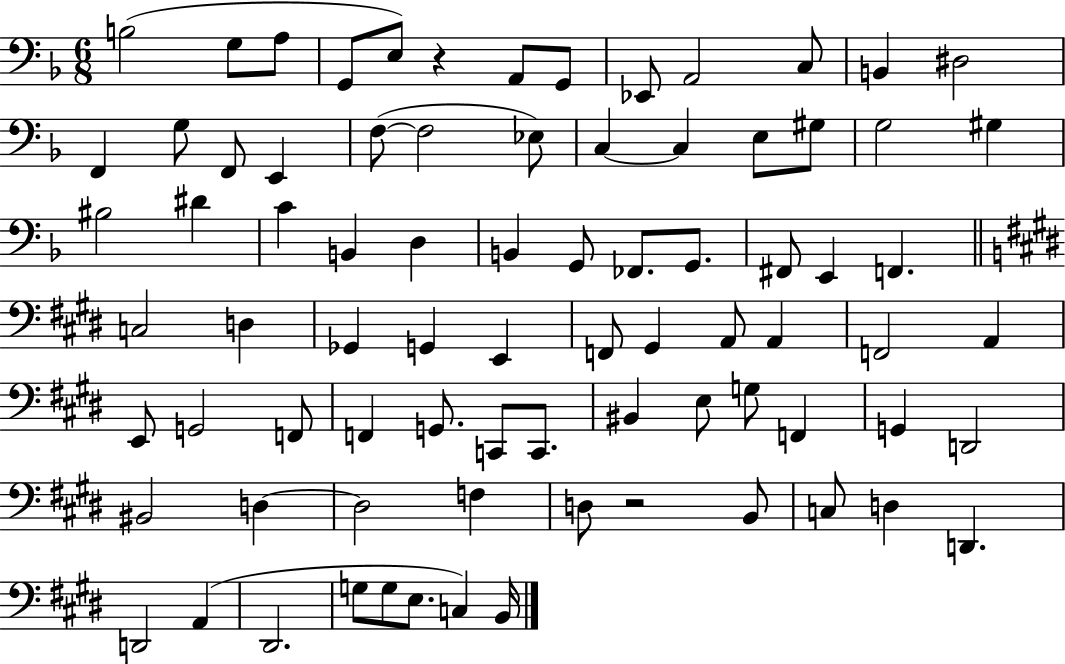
B3/h G3/e A3/e G2/e E3/e R/q A2/e G2/e Eb2/e A2/h C3/e B2/q D#3/h F2/q G3/e F2/e E2/q F3/e F3/h Eb3/e C3/q C3/q E3/e G#3/e G3/h G#3/q B#3/h D#4/q C4/q B2/q D3/q B2/q G2/e Fb2/e. G2/e. F#2/e E2/q F2/q. C3/h D3/q Gb2/q G2/q E2/q F2/e G#2/q A2/e A2/q F2/h A2/q E2/e G2/h F2/e F2/q G2/e. C2/e C2/e. B#2/q E3/e G3/e F2/q G2/q D2/h B#2/h D3/q D3/h F3/q D3/e R/h B2/e C3/e D3/q D2/q. D2/h A2/q D#2/h. G3/e G3/e E3/e. C3/q B2/s